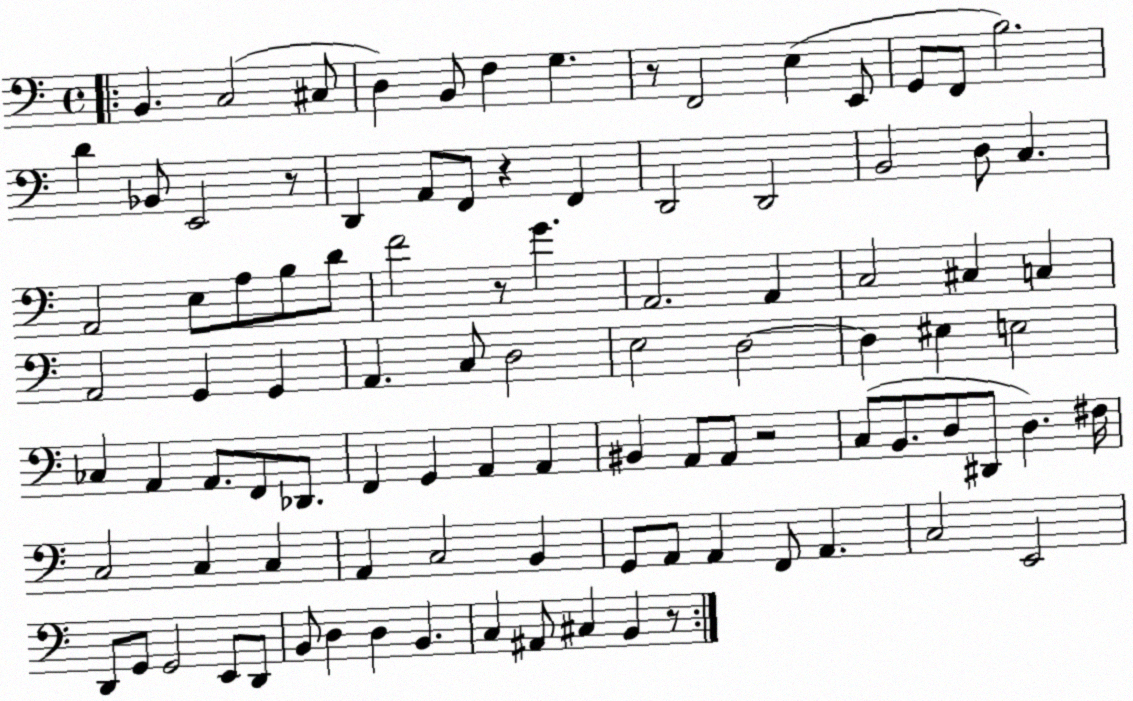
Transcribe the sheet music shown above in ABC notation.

X:1
T:
M:C
L:1/8
K:C clef=bass
|: B,,3 (C,4 ^C, | D,2) B,, F,2 G,3 | z F,,4 (E,2 E,, | G,, F,, B,6) |
D2 _B,, E,,4 z | D,,2 A,, F,, z2 F,,2 | D,,4 D,,4 | B,,4 D, C,3 |
A,,4 E, A, B, D | F4 z G3 | A,,6 A,,2 | C,4 ^C,2 =C,2 |
A,,4 G,,2 G,,2 | A,,3 C, D,4 | E,4 D,4- | D,2 ^E,2 =E,4 |
_C,2 A,,2 A,,3/2 F,, _D,,3/2 | F,,2 G,,2 A,,2 A,,2 | ^B,,2 A,, A,, z4 | (C, B,,3/2 D, ^D,, =D,3) ^F,/2 |
C,4 C,2 C,2 | A,,2 C,4 B,,2 | G,, A,, A,,2 F,, A,,3 | C,4 E,,4 |
D,, G,, G,,4 E,, D,, | B,, D,2 D,2 B,,3 | C,2 ^A,, ^C,2 B,,2 z :|